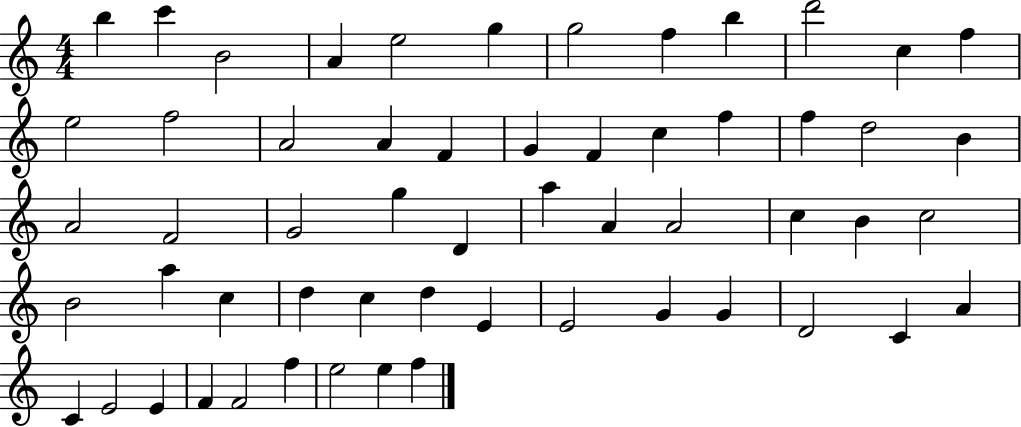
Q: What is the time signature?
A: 4/4